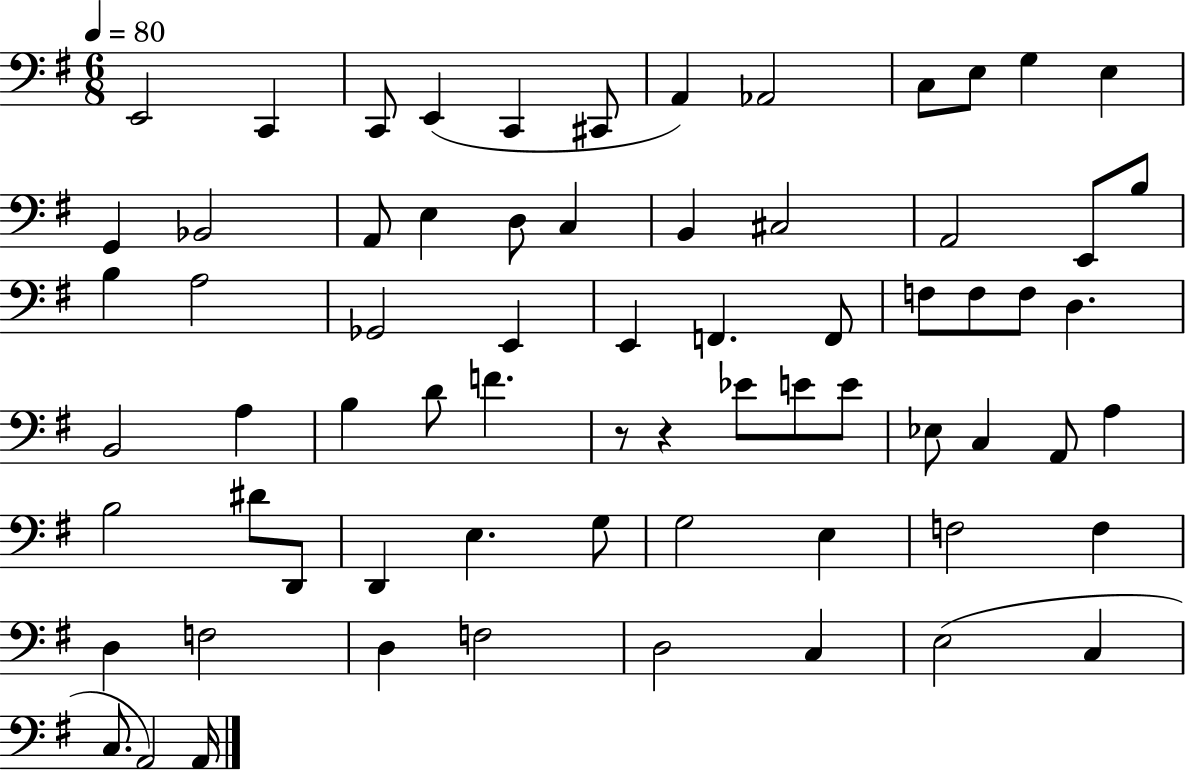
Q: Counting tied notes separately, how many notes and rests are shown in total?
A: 69